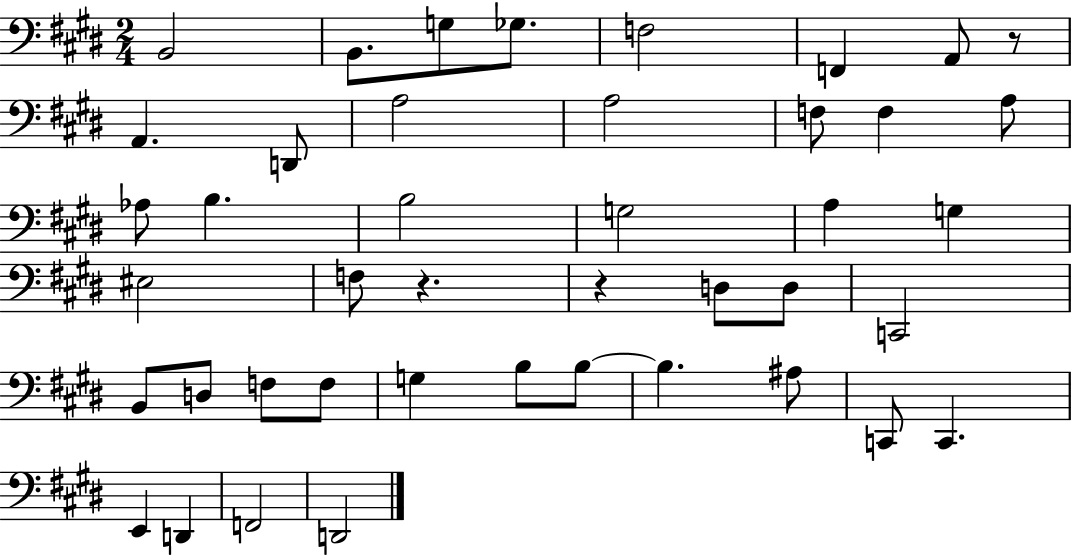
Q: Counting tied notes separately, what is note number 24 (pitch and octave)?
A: D3